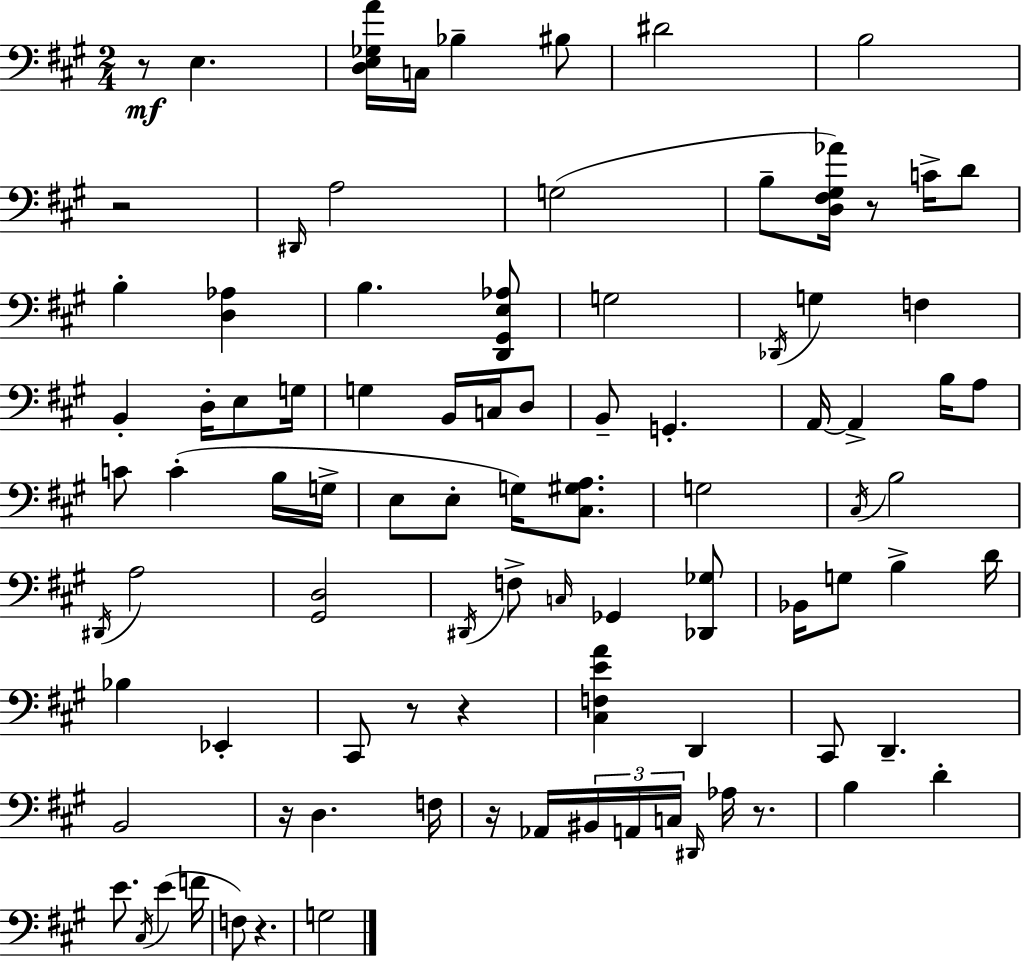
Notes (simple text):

R/e E3/q. [D3,E3,Gb3,A4]/s C3/s Bb3/q B#3/e D#4/h B3/h R/h {D#2/s} A3/h G3/h B3/e [D3,F#3,G#3,Ab4]/s R/e C4/s D4/e B3/q [D3,Ab3]/q B3/q. [D2,G#2,E3,Ab3]/e G3/h {Db2/s} G3/q F3/q B2/q D3/s E3/e G3/s G3/q B2/s C3/s D3/e B2/e G2/q. A2/s A2/q B3/s A3/e C4/e C4/q B3/s G3/s E3/e E3/e G3/s [C#3,G#3,A3]/e. G3/h {C#3/s} B3/h {D#2/s} A3/h [G#2,D3]/h {D#2/s} F3/e {C3/s} Gb2/q [Db2,Gb3]/e Bb2/s G3/e B3/q D4/s Bb3/q Eb2/q C#2/e R/e R/q [C#3,F3,E4,A4]/q D2/q C#2/e D2/q. B2/h R/s D3/q. F3/s R/s Ab2/s 3(B#2/s A2/s C3/s) {D#2/s} Ab3/s R/e. B3/q D4/q E4/e. {C#3/s} E4/q F4/s F3/e R/q. G3/h